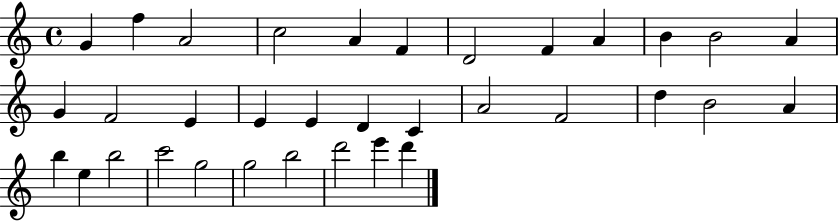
G4/q F5/q A4/h C5/h A4/q F4/q D4/h F4/q A4/q B4/q B4/h A4/q G4/q F4/h E4/q E4/q E4/q D4/q C4/q A4/h F4/h D5/q B4/h A4/q B5/q E5/q B5/h C6/h G5/h G5/h B5/h D6/h E6/q D6/q